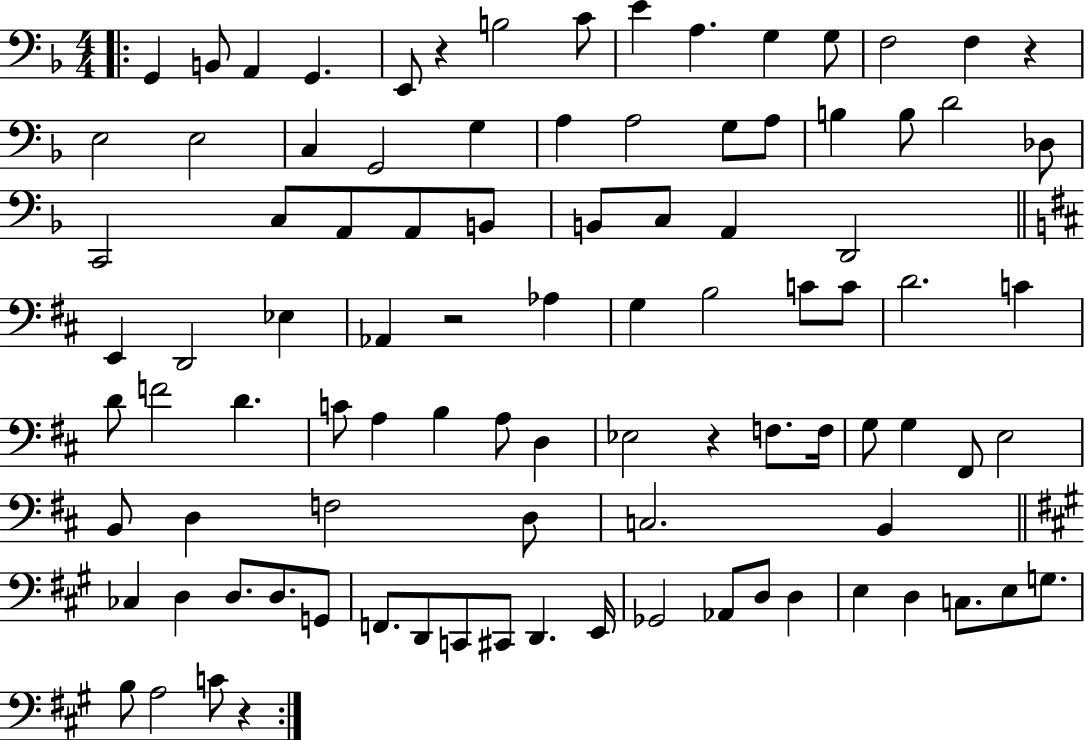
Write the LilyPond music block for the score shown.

{
  \clef bass
  \numericTimeSignature
  \time 4/4
  \key f \major
  \repeat volta 2 { \bar ".|:" g,4 b,8 a,4 g,4. | e,8 r4 b2 c'8 | e'4 a4. g4 g8 | f2 f4 r4 | \break e2 e2 | c4 g,2 g4 | a4 a2 g8 a8 | b4 b8 d'2 des8 | \break c,2 c8 a,8 a,8 b,8 | b,8 c8 a,4 d,2 | \bar "||" \break \key d \major e,4 d,2 ees4 | aes,4 r2 aes4 | g4 b2 c'8 c'8 | d'2. c'4 | \break d'8 f'2 d'4. | c'8 a4 b4 a8 d4 | ees2 r4 f8. f16 | g8 g4 fis,8 e2 | \break b,8 d4 f2 d8 | c2. b,4 | \bar "||" \break \key a \major ces4 d4 d8. d8. g,8 | f,8. d,8 c,8 cis,8 d,4. e,16 | ges,2 aes,8 d8 d4 | e4 d4 c8. e8 g8. | \break b8 a2 c'8 r4 | }
}